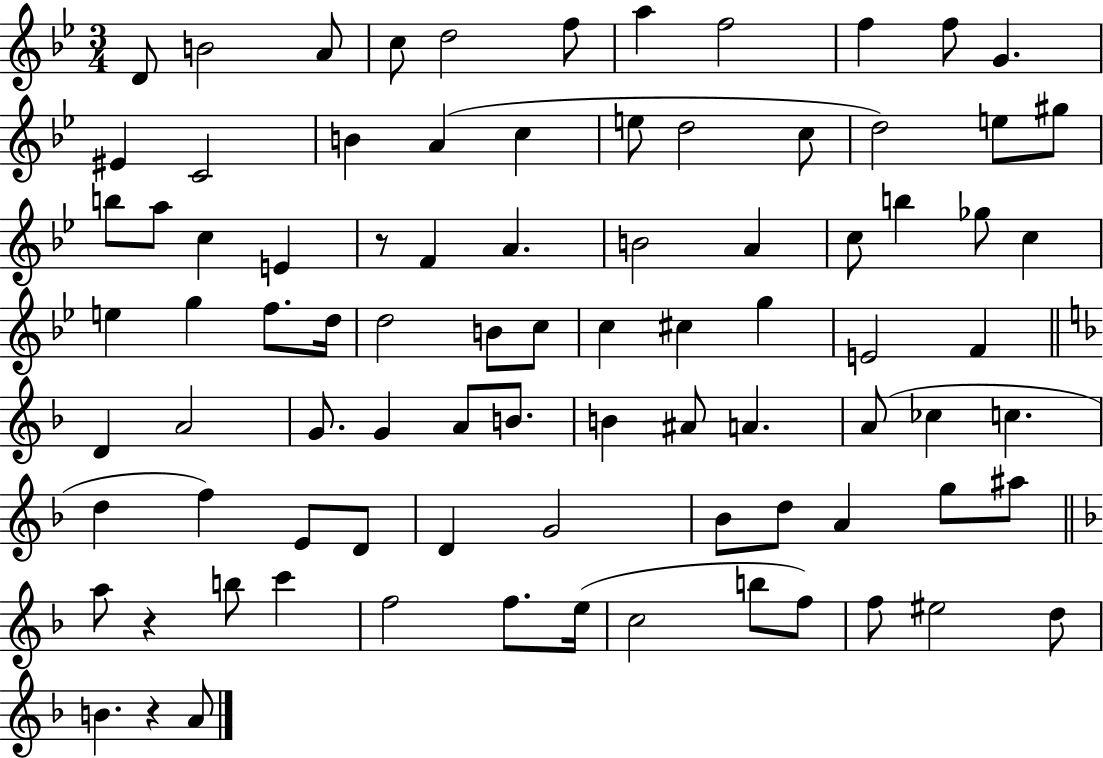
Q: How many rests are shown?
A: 3